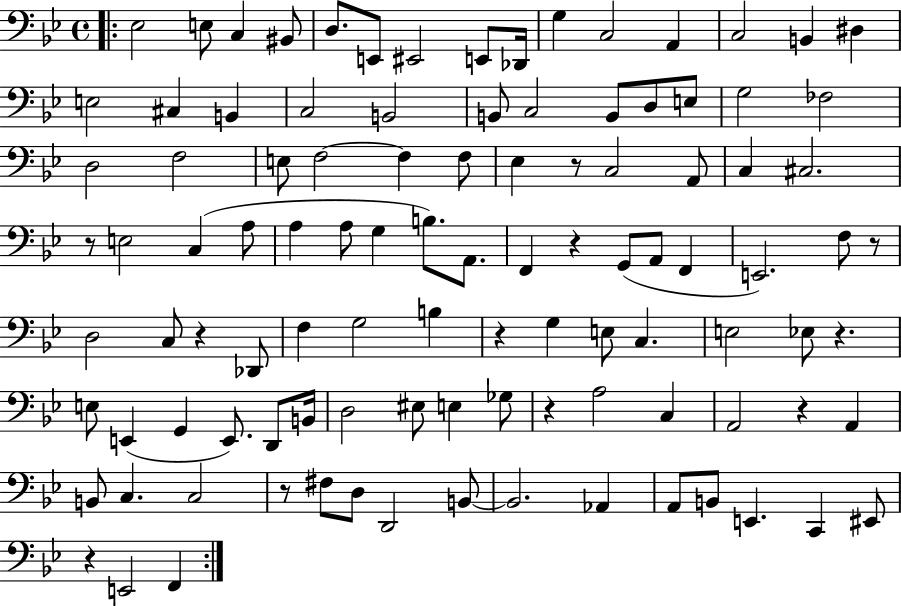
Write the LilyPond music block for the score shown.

{
  \clef bass
  \time 4/4
  \defaultTimeSignature
  \key bes \major
  \repeat volta 2 { \bar ".|:" ees2 e8 c4 bis,8 | d8. e,8 eis,2 e,8 des,16 | g4 c2 a,4 | c2 b,4 dis4 | \break e2 cis4 b,4 | c2 b,2 | b,8 c2 b,8 d8 e8 | g2 fes2 | \break d2 f2 | e8 f2~ f4 f8 | ees4 r8 c2 a,8 | c4 cis2. | \break r8 e2 c4( a8 | a4 a8 g4 b8.) a,8. | f,4 r4 g,8( a,8 f,4 | e,2.) f8 r8 | \break d2 c8 r4 des,8 | f4 g2 b4 | r4 g4 e8 c4. | e2 ees8 r4. | \break e8 e,4( g,4 e,8.) d,8 b,16 | d2 eis8 e4 ges8 | r4 a2 c4 | a,2 r4 a,4 | \break b,8 c4. c2 | r8 fis8 d8 d,2 b,8~ | b,2. aes,4 | a,8 b,8 e,4. c,4 eis,8 | \break r4 e,2 f,4 | }
}